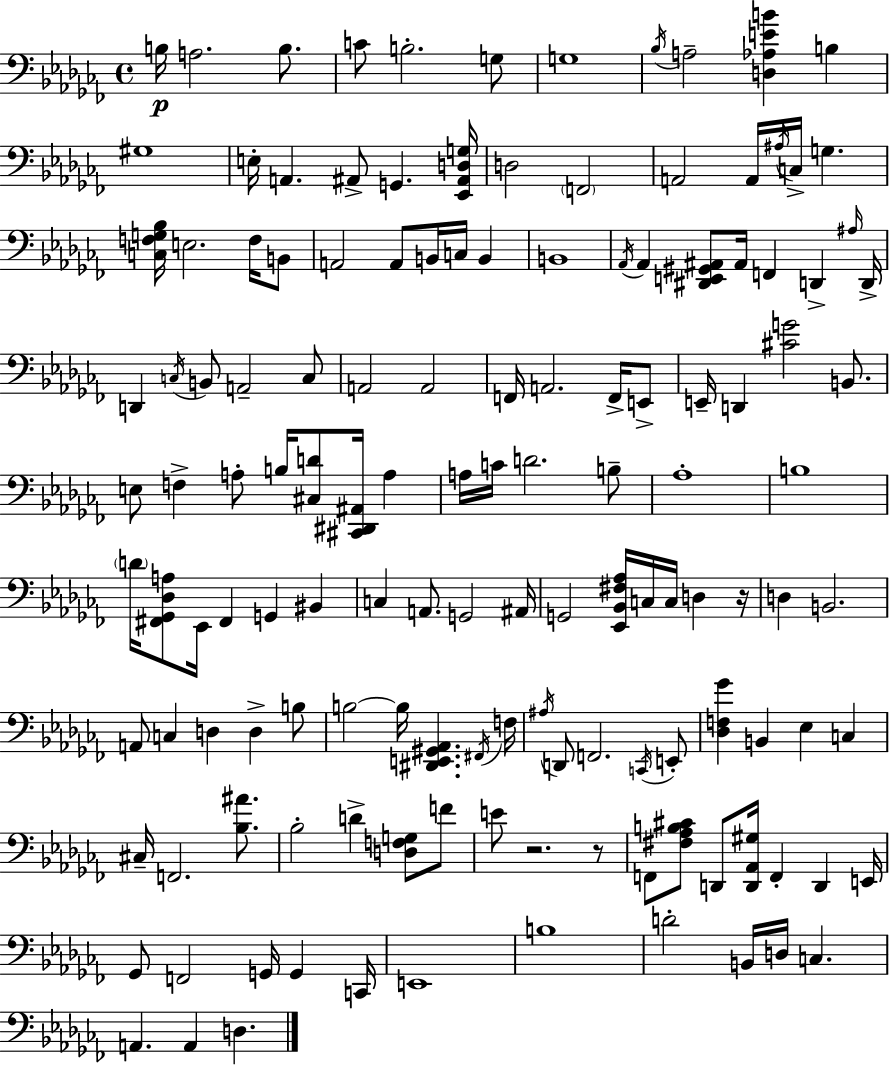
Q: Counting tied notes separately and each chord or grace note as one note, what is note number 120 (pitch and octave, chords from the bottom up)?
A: D2